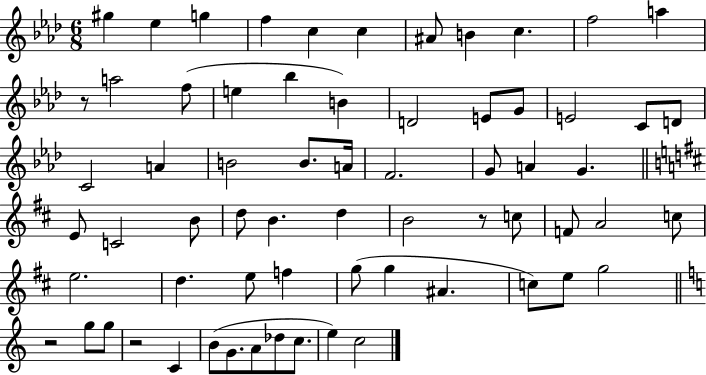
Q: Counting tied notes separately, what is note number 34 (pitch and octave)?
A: B4